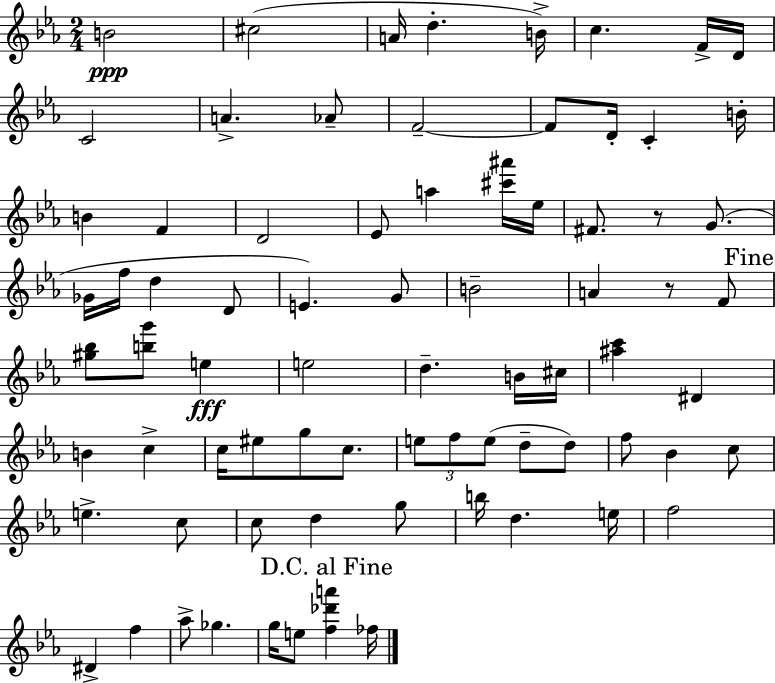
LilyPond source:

{
  \clef treble
  \numericTimeSignature
  \time 2/4
  \key ees \major
  b'2\ppp | cis''2( | a'16 d''4.-. b'16->) | c''4. f'16-> d'16 | \break c'2 | a'4.-> aes'8-- | f'2--~ | f'8 d'16-. c'4-. b'16-. | \break b'4 f'4 | d'2 | ees'8 a''4 <cis''' ais'''>16 ees''16 | fis'8. r8 g'8.( | \break ges'16 f''16 d''4 d'8 | e'4.) g'8 | b'2-- | a'4 r8 f'8 | \break \once \override Score.RehearsalMark.break-visibility = #begin-of-line-invisible \once \override Score.RehearsalMark.self-alignment-X = #RIGHT \mark "Fine" <gis'' bes''>8 <b'' g'''>8 e''4\fff | e''2 | d''4.-- b'16 cis''16 | <ais'' c'''>4 dis'4 | \break b'4 c''4-> | c''16 eis''8 g''8 c''8. | \tuplet 3/2 { e''8 f''8 e''8( } d''8-- d''8) | f''8 bes'4 c''8 | \break e''4.-> c''8 | c''8 d''4 g''8 | b''16 d''4. e''16 | f''2 | \break dis'4-> f''4 | aes''8-> ges''4. | g''16 e''8 <f'' des''' a'''>4 fes''16 | \once \override Score.RehearsalMark.break-visibility = #begin-of-line-invisible \once \override Score.RehearsalMark.self-alignment-X = #RIGHT \mark "D.C. al Fine" \bar "|."
}